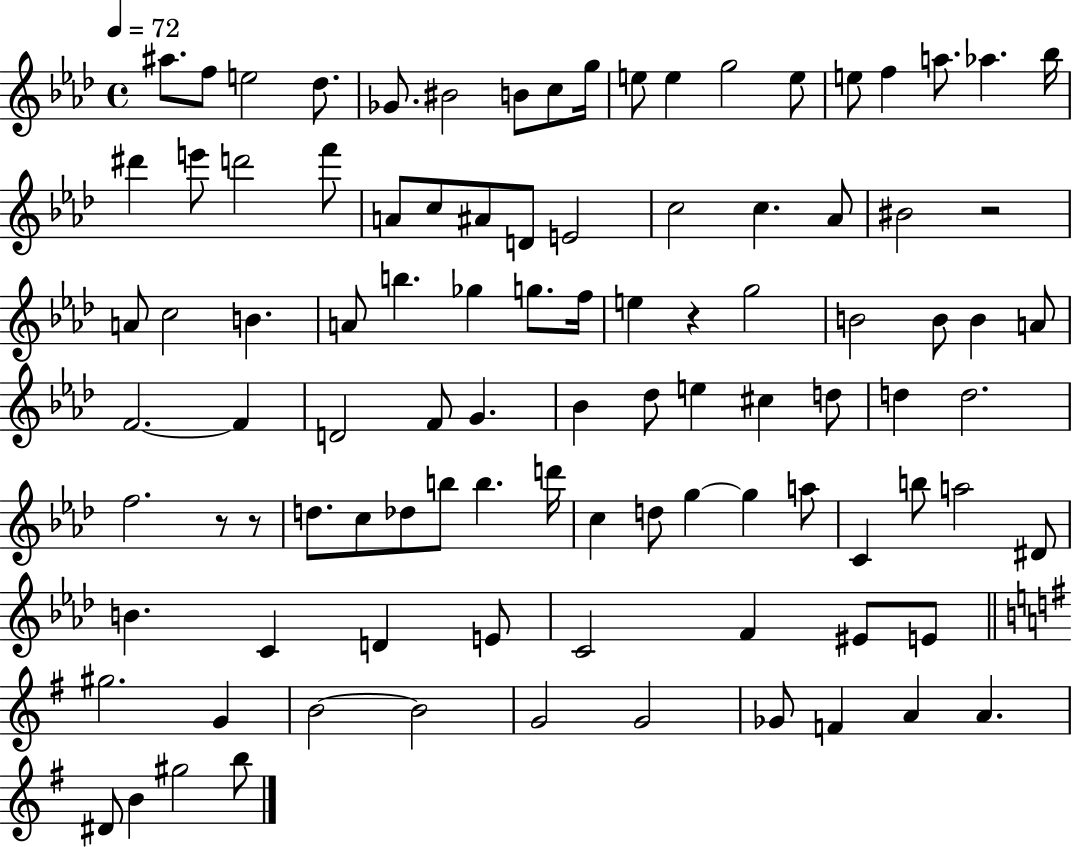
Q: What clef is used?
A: treble